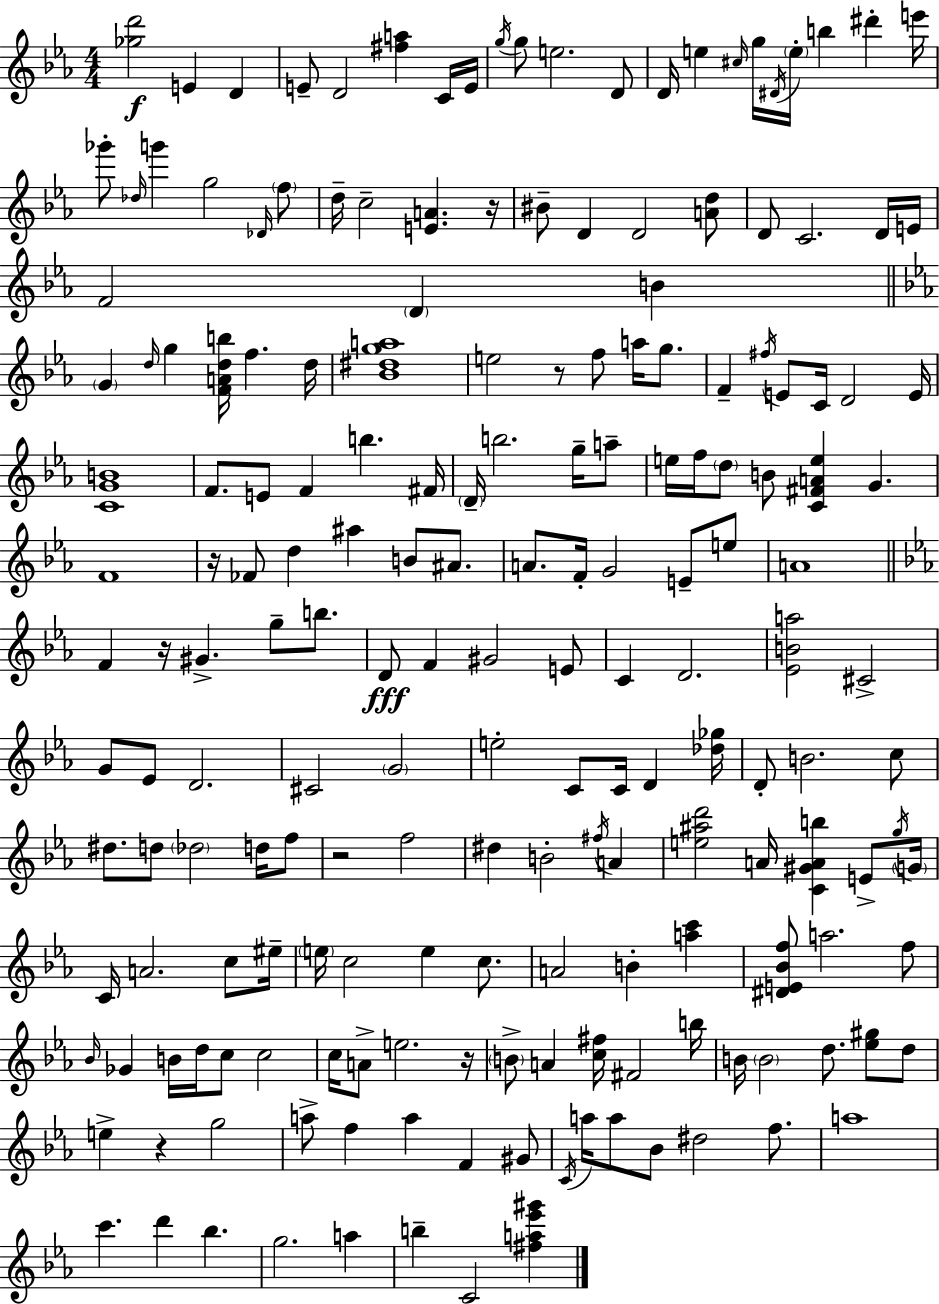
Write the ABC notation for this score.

X:1
T:
M:4/4
L:1/8
K:Cm
!f![_gd']4 =E2 D2 | !tenuto!=E D4 [^f=a]2 C/2 =E/2 | {/g/2} g =e6 D | D/2 =e2 {^c/2} g/2 {/^D/2} .=e/2 =b2 .^d'2 =e'/2 |
._g' {_d/2} =g'2 =g4 {_D/2} f | !tenuto!d/2 !tenuto!c4 [=E=A]3 z/2 | !tenuto!^B D2 D4 [=Ad] | D C6 D/2 =E/2 |
F4 D2 =B2 ||
K:Eb
G2 {d/2} g2 [F=Ad=b]/2 f3 d/2 | [B^dg=a]8 | =e4 z f =a/2 g3/2 | !tenuto!F2 {/^f/2} =E C/2 D4 =E/2 |
[CG=B]8 | F3/2 =E F2 =b3 ^F/2 | !tenuto!D/2 =b6 !tenuto!g/2 !tenuto!=a | =e/2 f/2 d =B [C^F=A=e]2 G3 |
F8 | z/2 _F d2 ^a2 =B ^A3/2 | =A3/2 .F/2 G4 !tenuto!=E =e | =A8 ||
K:Eb
F2 z/2 !accent!^G3 !tenuto!=g =b3/2 | !fff!D F2 ^G4 =E | C2 D6 | [E=B=a]4 !accent!^C4 |
G E D6 | ^C4 G4 | .=e4 C C/2 D2 [_d_g]/2 | .D =B6 c |
^d3/2 =d _d4 =d/2 f | z4 f4 | ^d2 .=B4 {/^f/2} =A2 | [=e^ad']4 =A/2 [C^G=A=b]2 !accent!=E {/=g/2} =G/2 |
C/2 =A6 c !tenuto!^e/2 | =e/2 c4 =e2 c3/2 | =A4 .=B2 [=ac']2 | [^D=EBf] =a6 f |
{B/2} _G2 =B/2 d/2 c c4 | c/2 !accent!=A =e6 z/2 | !accent!=B =A2 [c^f]/2 ^F4 =b/2 | =B/2 =B4 d3/2 [e^g] d |
!accent!=e2 z2 g4 | !accent!=a f2 =a2 F2 ^G | {/C/2} =a/2 =a B ^d4 f3/2 | =a8 |
c'3 d'2 b3 | g6 =a2 | !tenuto!=b2 C4 [^f=ae'^g']2 |]